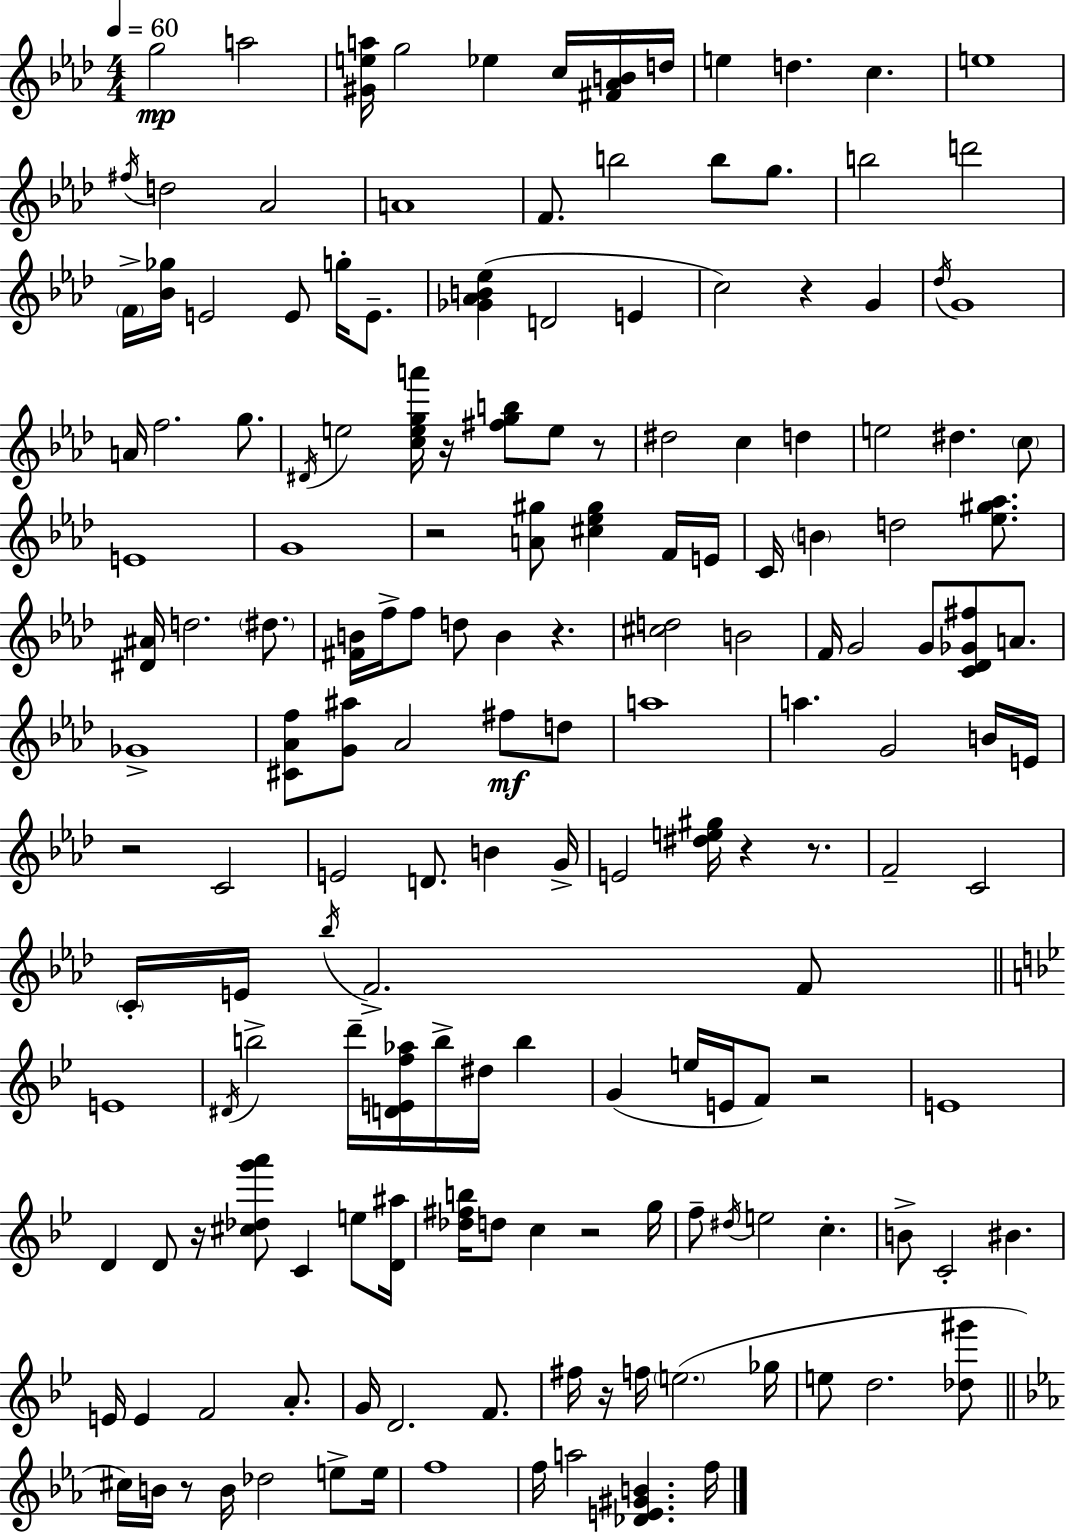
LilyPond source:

{
  \clef treble
  \numericTimeSignature
  \time 4/4
  \key f \minor
  \tempo 4 = 60
  g''2\mp a''2 | <gis' e'' a''>16 g''2 ees''4 c''16 <fis' aes' b'>16 d''16 | e''4 d''4. c''4. | e''1 | \break \acciaccatura { fis''16 } d''2 aes'2 | a'1 | f'8. b''2 b''8 g''8. | b''2 d'''2 | \break \parenthesize f'16-> <bes' ges''>16 e'2 e'8 g''16-. e'8.-- | <ges' aes' b' ees''>4( d'2 e'4 | c''2) r4 g'4 | \acciaccatura { des''16 } g'1 | \break a'16 f''2. g''8. | \acciaccatura { dis'16 } e''2 <c'' e'' g'' a'''>16 r16 <fis'' g'' b''>8 e''8 r8 | dis''2 c''4 d''4 | e''2 dis''4. \parenthesize c''8 | \break e'1 | g'1 | r2 <a' gis''>8 <cis'' ees'' gis''>4 f'16 e'16 | c'16 \parenthesize b'4 d''2 <ees'' gis'' aes''>8. | \break <dis' ais'>16 d''2. \parenthesize dis''8. | <fis' b'>16 f''16-> f''8 d''8 b'4 r4. | <cis'' d''>2 b'2 | f'16 g'2 g'8 <c' des' ges' fis''>8 a'8. | \break ges'1-> | <cis' aes' f''>8 <g' ais''>8 aes'2 fis''8\mf d''8 | a''1 | a''4. g'2 b'16 e'16 | \break r2 c'2 | e'2 d'8. b'4 g'16-> | e'2 <dis'' e'' gis''>16 r4 r8. | f'2-- c'2 | \break \parenthesize c'16-. e'16 \acciaccatura { bes''16 } f'2.-> f'8 | \bar "||" \break \key g \minor e'1 | \acciaccatura { dis'16 } b''2-> d'''16-- <d' e' f'' aes''>16 b''16-> dis''16 b''4 | g'4( e''16 e'16 f'8) r2 | e'1 | \break d'4 d'8 r16 <cis'' des'' g''' a'''>8 c'4 e''8 <d' ais''>16 | <des'' fis'' b''>16 d''8 c''4 r2 g''16 | f''8-- \acciaccatura { dis''16 } e''2 c''4.-. | b'8-> c'2-. bis'4. | \break e'16 e'4 f'2 a'8.-. | g'16 d'2. f'8. | fis''16 r16 f''16 \parenthesize e''2.( ges''16 | e''8 d''2. <des'' gis'''>8 | \break \bar "||" \break \key c \minor cis''16) b'16 r8 b'16 des''2 e''8-> e''16 | f''1 | f''16 a''2 <des' e' gis' b'>4. f''16 | \bar "|."
}